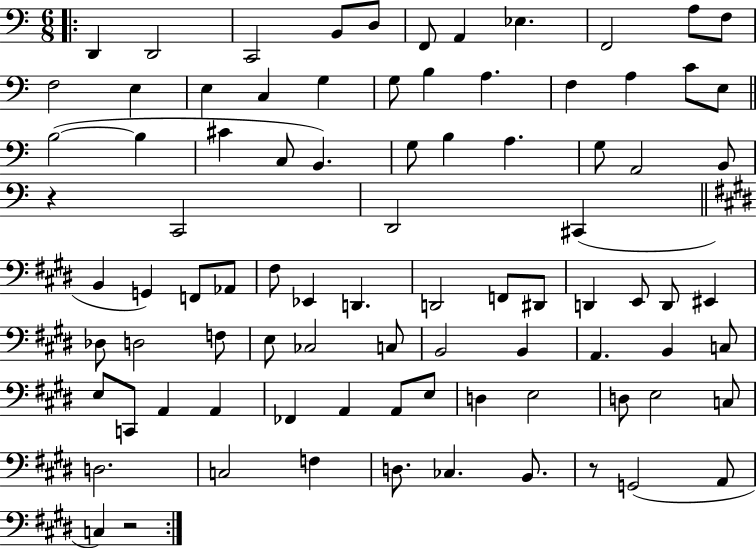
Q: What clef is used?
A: bass